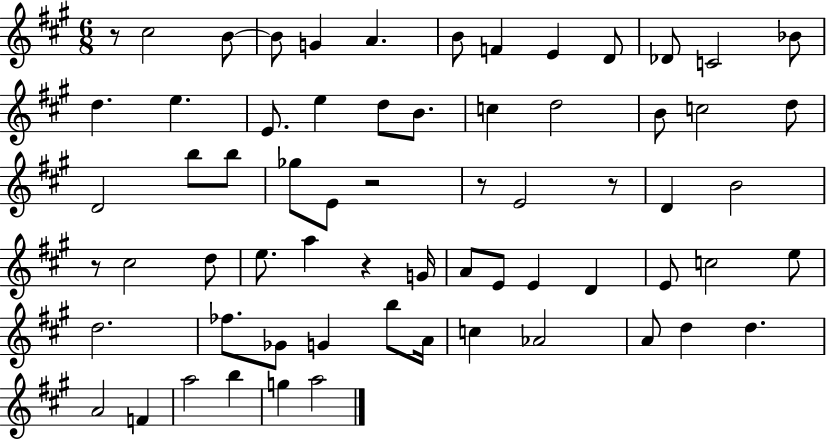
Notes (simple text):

R/e C#5/h B4/e B4/e G4/q A4/q. B4/e F4/q E4/q D4/e Db4/e C4/h Bb4/e D5/q. E5/q. E4/e. E5/q D5/e B4/e. C5/q D5/h B4/e C5/h D5/e D4/h B5/e B5/e Gb5/e E4/e R/h R/e E4/h R/e D4/q B4/h R/e C#5/h D5/e E5/e. A5/q R/q G4/s A4/e E4/e E4/q D4/q E4/e C5/h E5/e D5/h. Fb5/e. Gb4/e G4/q B5/e A4/s C5/q Ab4/h A4/e D5/q D5/q. A4/h F4/q A5/h B5/q G5/q A5/h